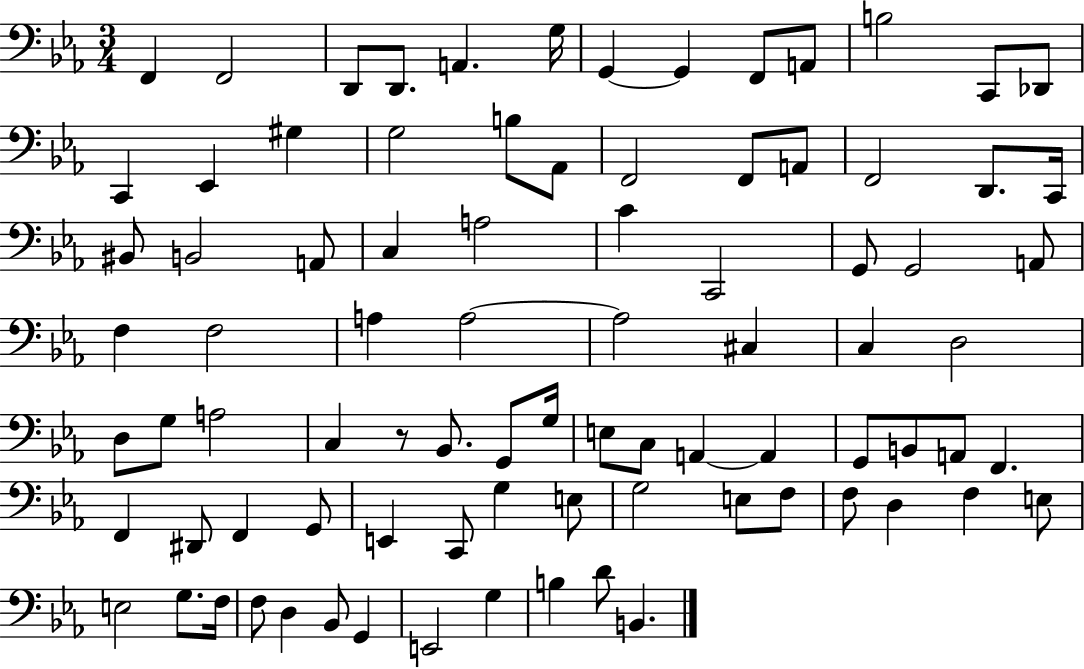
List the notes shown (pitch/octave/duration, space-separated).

F2/q F2/h D2/e D2/e. A2/q. G3/s G2/q G2/q F2/e A2/e B3/h C2/e Db2/e C2/q Eb2/q G#3/q G3/h B3/e Ab2/e F2/h F2/e A2/e F2/h D2/e. C2/s B#2/e B2/h A2/e C3/q A3/h C4/q C2/h G2/e G2/h A2/e F3/q F3/h A3/q A3/h A3/h C#3/q C3/q D3/h D3/e G3/e A3/h C3/q R/e Bb2/e. G2/e G3/s E3/e C3/e A2/q A2/q G2/e B2/e A2/e F2/q. F2/q D#2/e F2/q G2/e E2/q C2/e G3/q E3/e G3/h E3/e F3/e F3/e D3/q F3/q E3/e E3/h G3/e. F3/s F3/e D3/q Bb2/e G2/q E2/h G3/q B3/q D4/e B2/q.